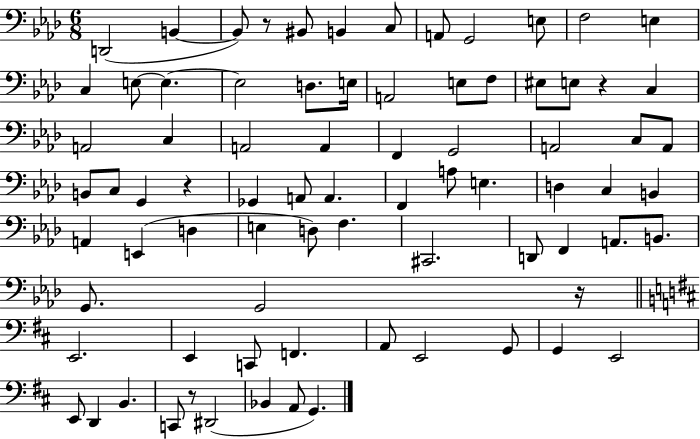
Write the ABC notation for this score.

X:1
T:
M:6/8
L:1/8
K:Ab clef=bass
(=D,,4 =B,,2- | =B,,) z ^B,, =B,,2 C, | =A,, G,,4 =E, | F,4 =E,2 |
C,2 =E,- =E,3- | =E,4 =D,3/2 =E,/2 | =A,,4 =E, F, | ^E, =E, z2 C,2 |
=A,,4 C,2 | =A,,4 =A,,2 | F,,2 G,,4 | =A,,4 C, =A,, |
=B,, C, G,,2 z2 | _G,,2 =A,, =A,,3 | F,,2 =A, =E,3 | =D,2 C,2 =B,,2 |
=A,,2 (=E,,2 =D,2 | =E,2 =D,) F,3 | ^C,,6 | =D,, F,,2 =A,,3/2 =B,,3/2 |
G,,3/2 G,,4 z/2 ||
K:D clef=bass
E,,6 | E,,2 =C,, =F,,3 | A,, E,,4 G,, | G,,2 E,,4 |
E,, D,,2 B,,3 | =C,, z (^D,,4 | _B,,2 A,, G,,3) |]